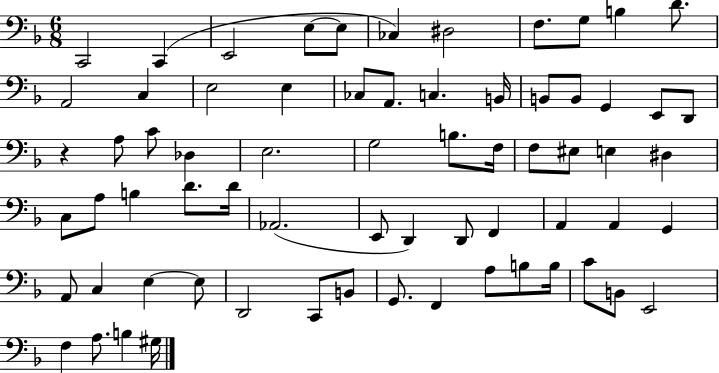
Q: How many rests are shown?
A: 1